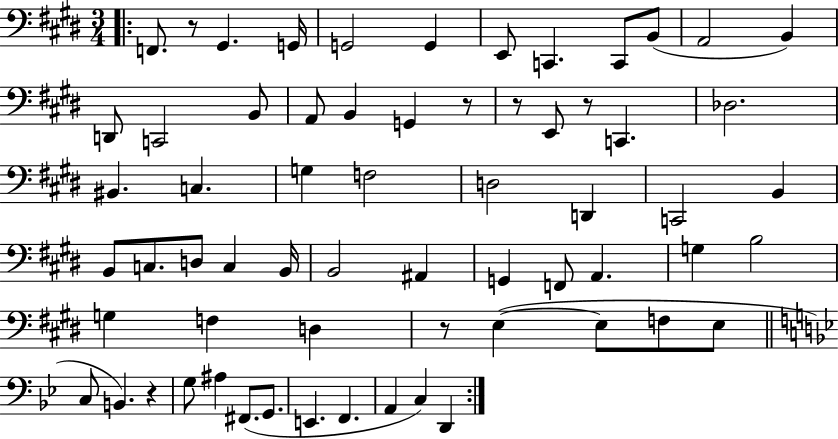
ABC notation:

X:1
T:
M:3/4
L:1/8
K:E clef=bass
|: =F,,3/2 z G,,3 =G,,/2 | =G,,4 =G,,2 | E,, =C,,3 =C,, (B,, | A,,4 B,,2) |
=D,, =C,,4 B,, | A,, B,,2 =G,,2 z | z E,, z =C,,3 | _D,6 |
^B,,3 =C,3 | =G,2 =F,4 | =D,4 =D,,2 | =C,,4 B,,2 |
B,, =C,3/2 =D, =C,2 B,,/2 | B,,4 ^A,,2 | =G,,2 =F,, A,,3 | =G,2 B,4 |
=G,2 =F,2 =D,2 | z (E,2- E, =F, E, ||
K:Gm clef=bass
C, =B,,3) z2 | G, ^A,2 (^F,,3/2 G,,3/2 | =E,,3 F,,3 | A,,2 C,2) D,,2 :|